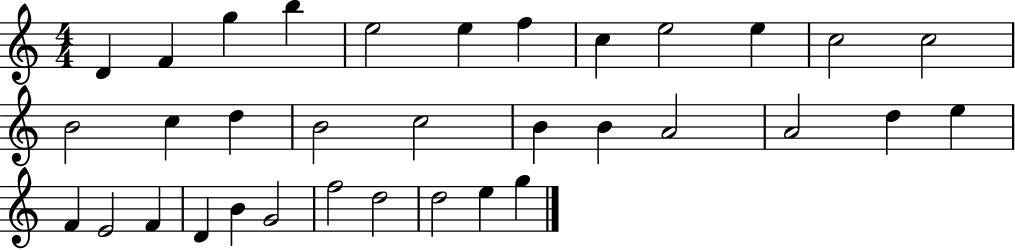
D4/q F4/q G5/q B5/q E5/h E5/q F5/q C5/q E5/h E5/q C5/h C5/h B4/h C5/q D5/q B4/h C5/h B4/q B4/q A4/h A4/h D5/q E5/q F4/q E4/h F4/q D4/q B4/q G4/h F5/h D5/h D5/h E5/q G5/q